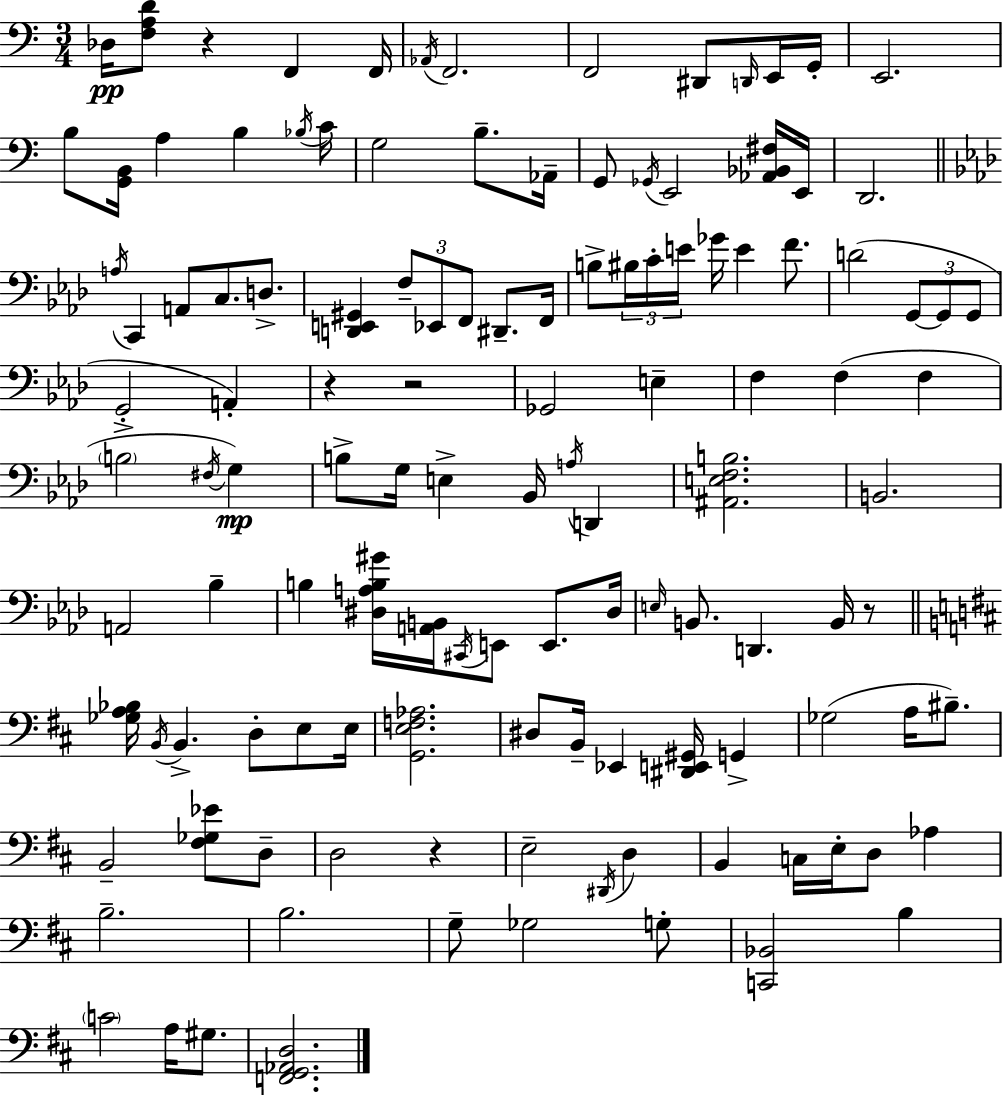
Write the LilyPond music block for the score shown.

{
  \clef bass
  \numericTimeSignature
  \time 3/4
  \key a \minor
  des16\pp <f a d'>8 r4 f,4 f,16 | \acciaccatura { aes,16 } f,2. | f,2 dis,8 \grace { d,16 } e,16 g,16-. | e,2. | \break b8 <g, b,>16 a4 b4 \acciaccatura { bes16 } c'16 | g2 b8.-- aes,16-- | g,8 \acciaccatura { ges,16 } e,2 <aes, bes, fis>16 e,16 | d,2. | \break \bar "||" \break \key f \minor \acciaccatura { a16 } c,4 a,8 c8. d8.-> | <d, e, gis,>4 \tuplet 3/2 { f8-- ees,8 f,8 } dis,8.-- f,16 | b8-> \tuplet 3/2 { bis16 c'16-. e'16 } ges'16 e'4 f'8. | d'2( \tuplet 3/2 { g,8~ g,8 g,8 } | \break g,2-. a,4-.) | r4 r2 | ges,2 e4-- | f4 f4( f4 | \break \parenthesize b2-> \acciaccatura { fis16 }) g4\mp | b8-> g16 e4-> bes,16 \acciaccatura { a16 } d,4 | <ais, e f b>2. | b,2. | \break a,2 bes4-- | b4 <dis a b gis'>16 <a, b,>16 \acciaccatura { cis,16 } e,8 e,8. dis16 | \grace { e16 } b,8. d,4. b,16 r8 | \bar "||" \break \key d \major <ges a bes>16 \acciaccatura { b,16 } b,4.-> d8-. e8 e16 | <g, e f aes>2. | dis8 b,16-- ees,4 <dis, e, gis,>16 g,4-> | ges2( a16 bis8.--) | \break b,2-- <fis ges ees'>8 d8-- | d2 r4 | e2-- \acciaccatura { dis,16 } d4 | b,4 c16 e16-. d8 aes4 | \break b2.-- | b2. | g8-- ges2 g8-. | <c, bes,>2 b4 | \break \parenthesize c'2 a16 gis8. | <f, g, aes, d>2. | \bar "|."
}